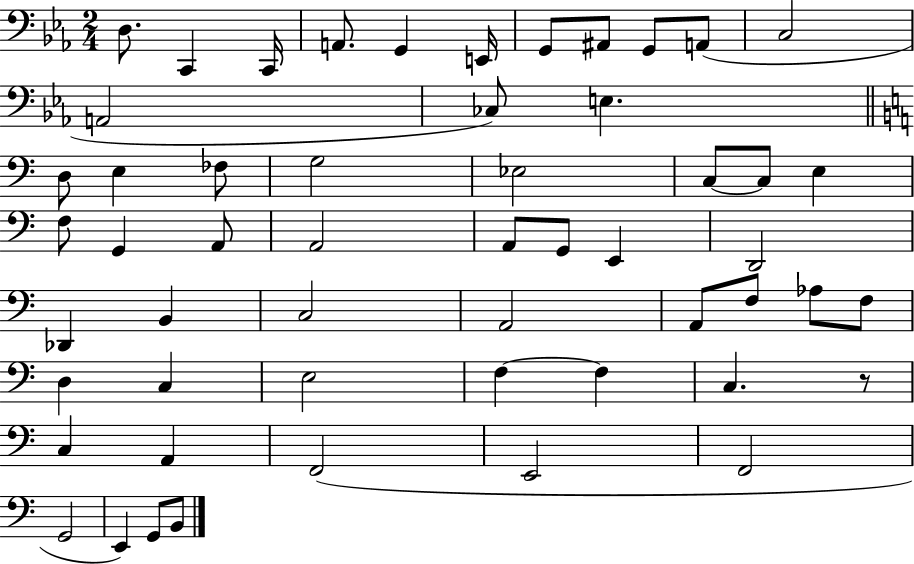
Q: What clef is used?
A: bass